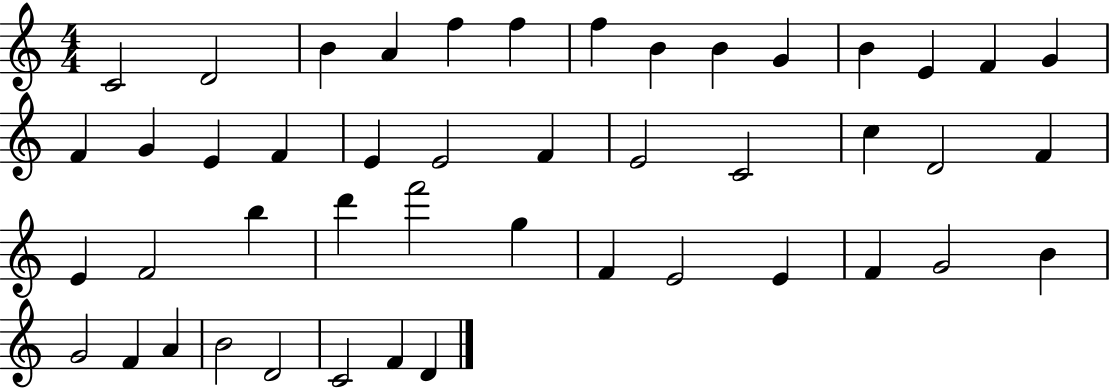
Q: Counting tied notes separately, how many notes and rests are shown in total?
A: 46